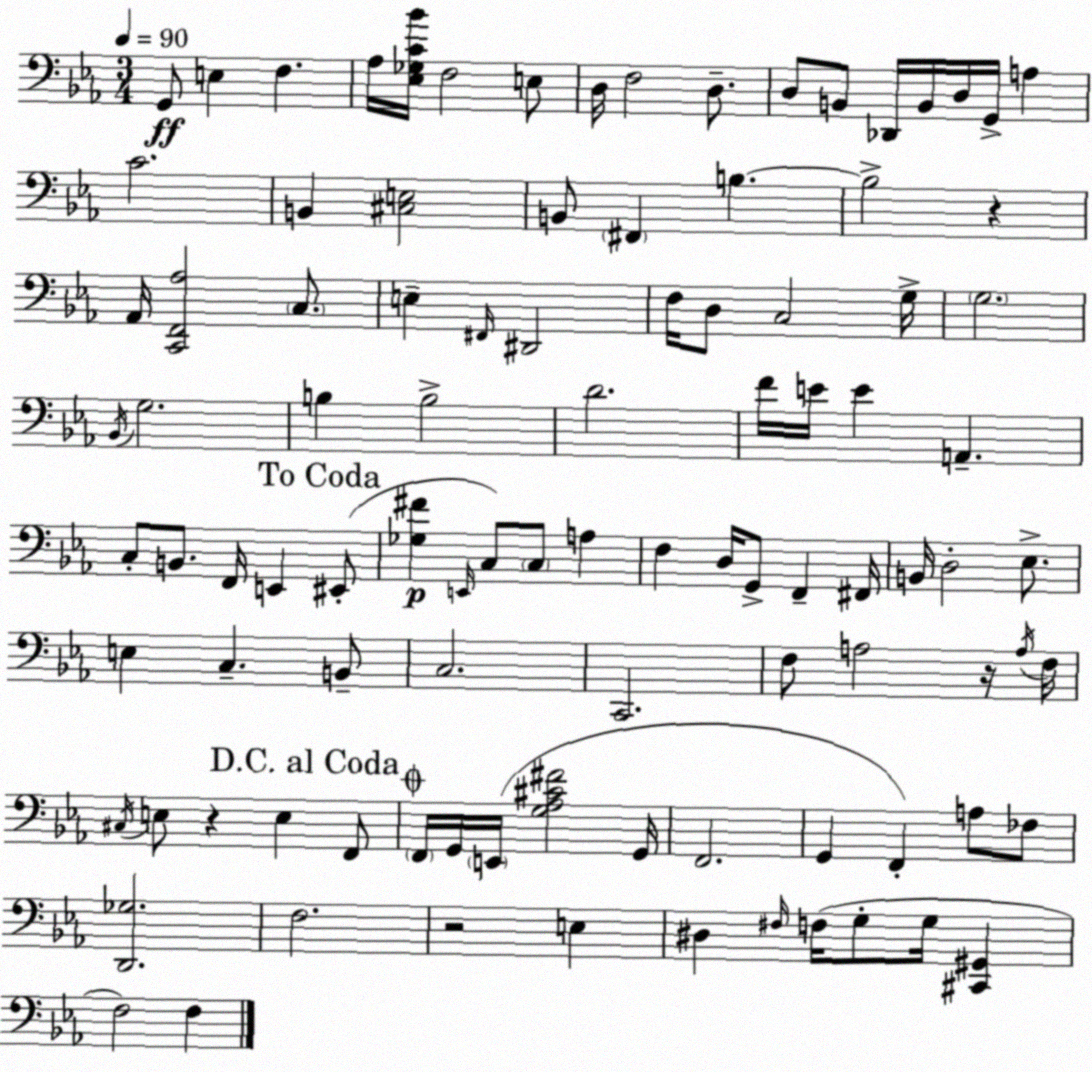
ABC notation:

X:1
T:
M:3/4
L:1/8
Q:1/4=90
K:Cm clef=bass
!ff!G,, =E,2 F,3 | A,/2 [E,_G,CB]/2 F,4 =E, | D,/2 F,4 !tenuto!D,3/2 | D, =B,, _D,,/2 =B,,/2 =D,/2 !accent!G,,/2 =A,2 |
C6 | =B,,2 [^C,=E,]4 | =B,, ^F,,2 =B,3- | !accent!=B,4 z2 |
A,,/2 [C,,F,,A,]4 C,3/2 | !tenuto!=E,2 {^F,,/2} ^D,,4 | F,/2 D, C,4 !accent!G,/2 | G,6 |
{/B,,/2} G,6 | =B,2 !accent!=B,4 | D6 | F/2 =E/2 =E2 !tenuto!=A,,3 |
.C, =B,,3/2 F,,/2 =E,,2 (.^E,, "^To Coda"| !p![_G,^F]2 {=E,,/2} C,) C, =A,2 | F,2 D,/2 !accent!G,, !tenuto!F,,2 ^F,,/2 | =B,,/2 .D,4 !accent!E,3/2 |
=E,2 !tenuto!C,3 !tenuto!=B,, | C,6 | C,,6 | F, =A,4 z/2 {/=A,/2} F,/2 |
{/^C,/2} =E, z2 =E,2 F,, "^D.C. al Coda"| !coda!F,,/2 G,,/2 (=E,,/2 [G,A,^C^F]4 G,,/2 | F,,6 | G,,2 .F,,2) =A, _F, |
[D,,_G,]6 | F,6 | z4 =E,2 | ^D,2 {^F,/2} (=F,/2 .G, G,/2 [^C,,^G,,]2 |
F,4) F,2 |]